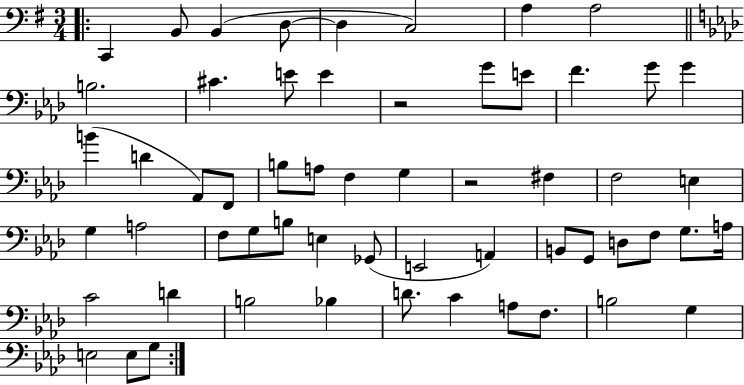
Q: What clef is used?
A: bass